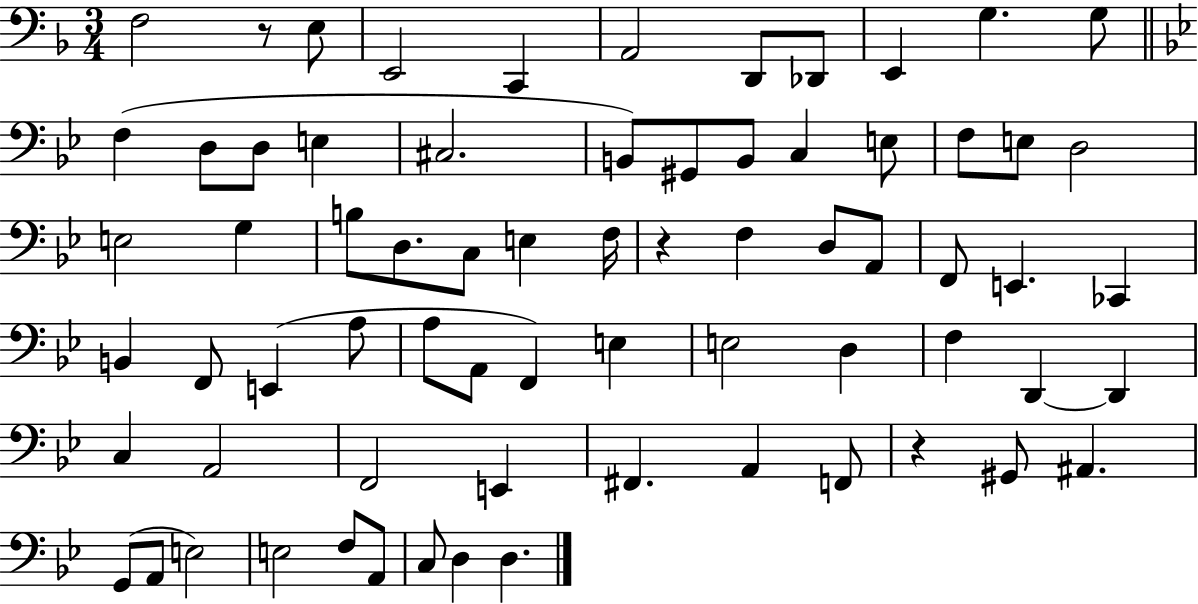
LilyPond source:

{
  \clef bass
  \numericTimeSignature
  \time 3/4
  \key f \major
  f2 r8 e8 | e,2 c,4 | a,2 d,8 des,8 | e,4 g4. g8 | \break \bar "||" \break \key bes \major f4( d8 d8 e4 | cis2. | b,8) gis,8 b,8 c4 e8 | f8 e8 d2 | \break e2 g4 | b8 d8. c8 e4 f16 | r4 f4 d8 a,8 | f,8 e,4. ces,4 | \break b,4 f,8 e,4( a8 | a8 a,8 f,4) e4 | e2 d4 | f4 d,4~ d,4 | \break c4 a,2 | f,2 e,4 | fis,4. a,4 f,8 | r4 gis,8 ais,4. | \break g,8( a,8 e2) | e2 f8 a,8 | c8 d4 d4. | \bar "|."
}